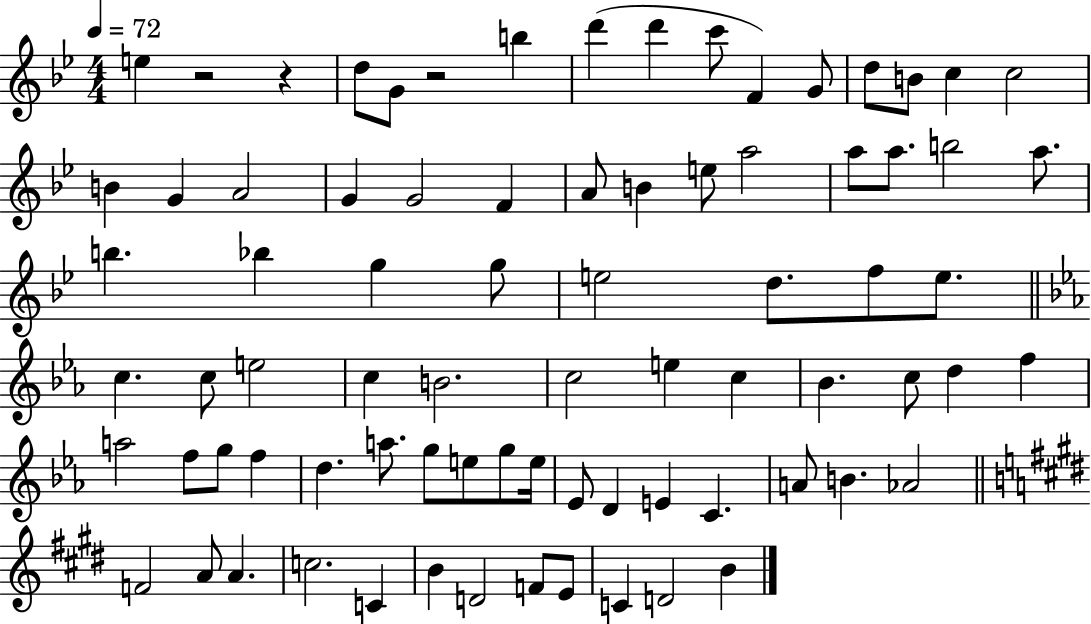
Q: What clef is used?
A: treble